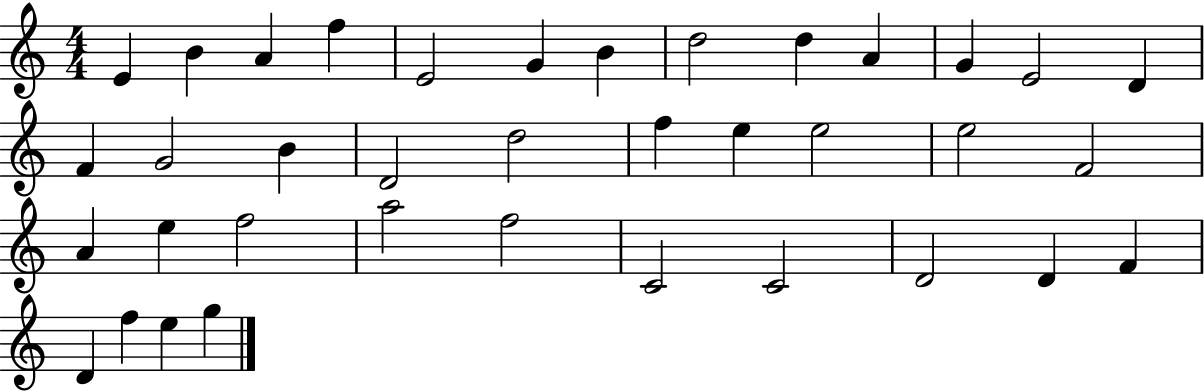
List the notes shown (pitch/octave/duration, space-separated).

E4/q B4/q A4/q F5/q E4/h G4/q B4/q D5/h D5/q A4/q G4/q E4/h D4/q F4/q G4/h B4/q D4/h D5/h F5/q E5/q E5/h E5/h F4/h A4/q E5/q F5/h A5/h F5/h C4/h C4/h D4/h D4/q F4/q D4/q F5/q E5/q G5/q